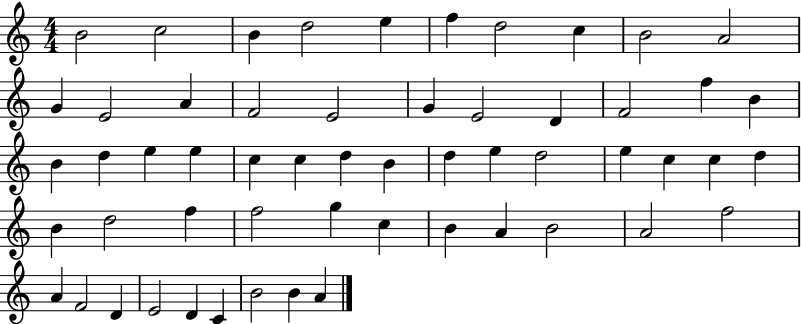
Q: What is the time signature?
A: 4/4